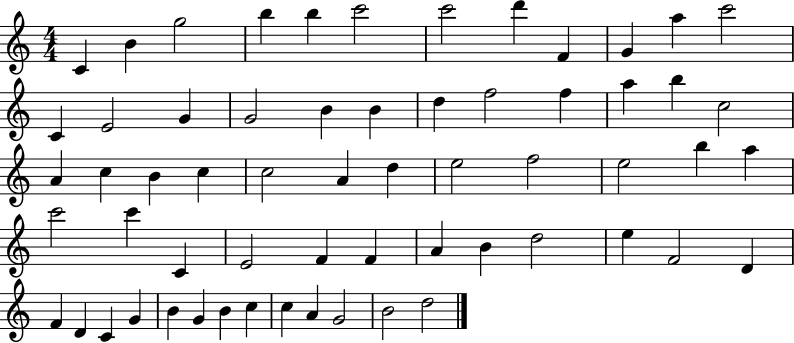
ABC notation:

X:1
T:
M:4/4
L:1/8
K:C
C2 B2 g4 | b2 b2 c'4 | c'4 d'2 F2 | G2 a2 c'4 |
C2 E4 G2 | G4 B2 B2 | d2 f4 f2 | a2 b2 c4 |
A2 c2 B2 c2 | c4 A2 d2 | e4 f4 | e4 b2 a2 |
c'4 c'2 C2 | E4 F2 F2 | A2 B2 d4 | e2 F4 D2 |
F2 D2 C2 G2 | B2 G2 B2 c2 | c2 A2 G4 | B4 d4 |]